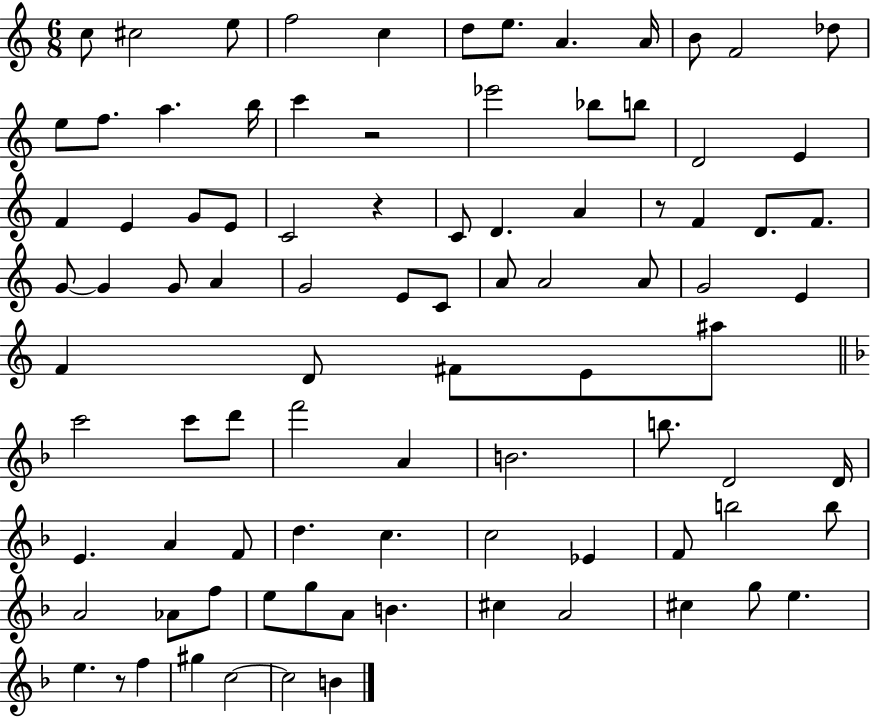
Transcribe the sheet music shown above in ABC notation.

X:1
T:
M:6/8
L:1/8
K:C
c ^c4 e | f4 c2 | d e3/2 A3 A/2 | B F4 _d |
e f3/2 a3 b/2 | c'2 z4 | _e'4 _b =b | D4 E2 |
F2 E2 G E | C4 z2 | C D3 A2 | z F2 D3/2 F3/2 |
G- G2 G A2 | G4 E C | A A4 A | G4 E2 |
F2 D ^F E ^a ||
K:F
c'4 c' d' | f'4 A2 | =B6 | =b3/2 D4 D/2 |
E3 A2 F | d3 c3 | c4 _E2 | F =b4 =b |
A4 _A f | e g A =B3 | ^c2 A4 | ^c2 g e3 |
e3 z f2 | ^g2 c4- | c4 =B2 |]